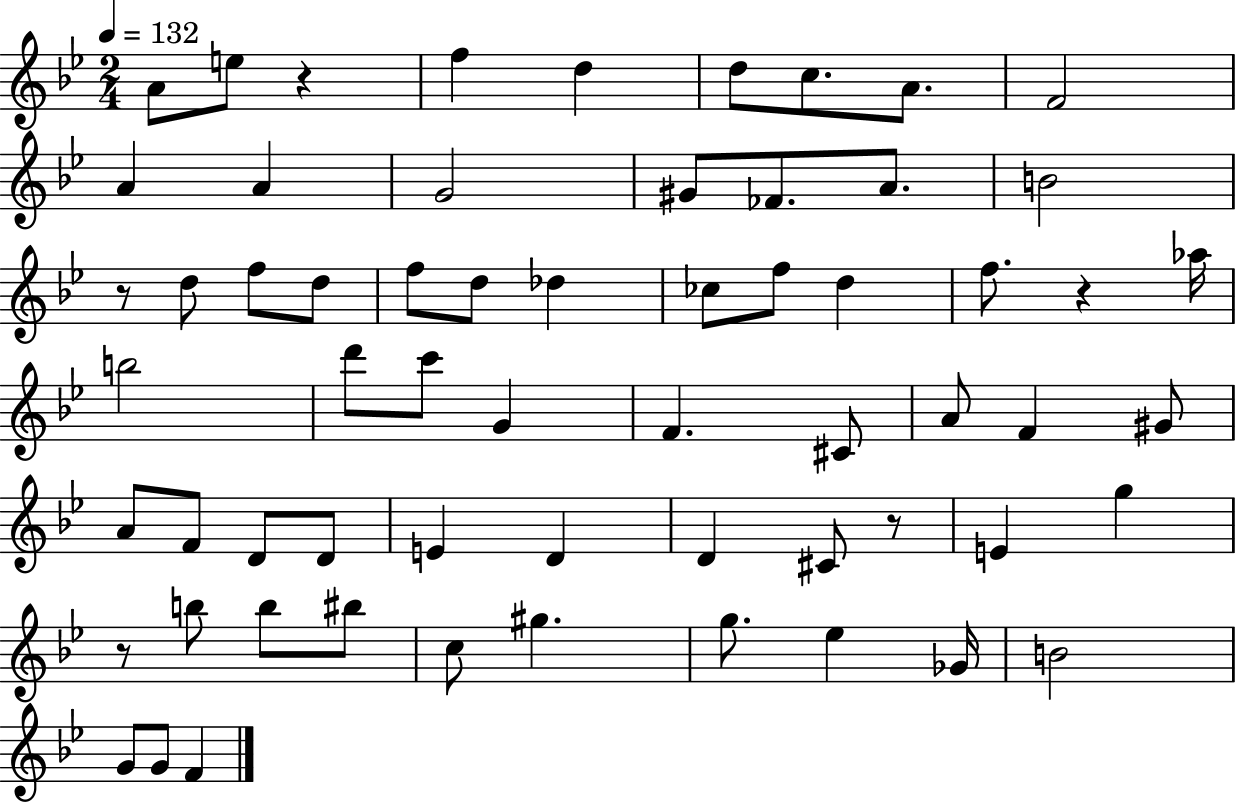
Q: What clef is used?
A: treble